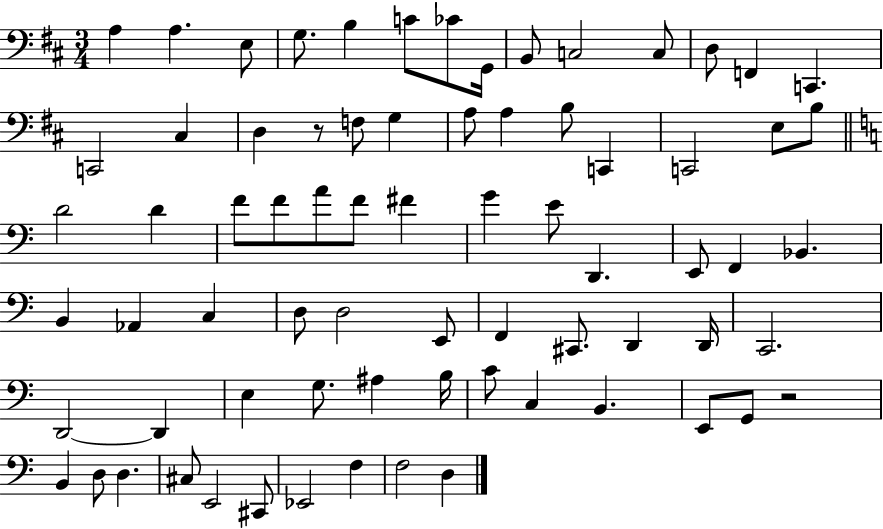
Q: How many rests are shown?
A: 2